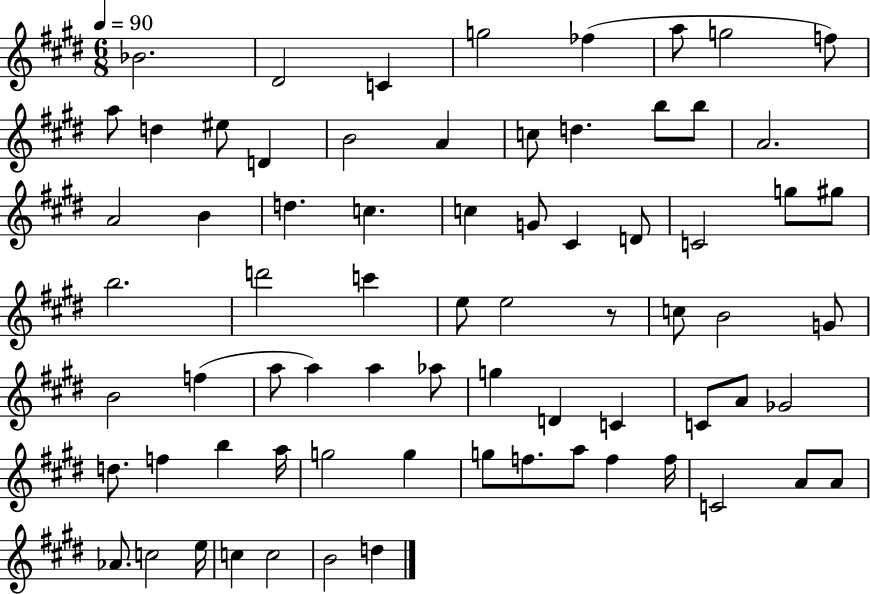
Bb4/h. D#4/h C4/q G5/h Fb5/q A5/e G5/h F5/e A5/e D5/q E#5/e D4/q B4/h A4/q C5/e D5/q. B5/e B5/e A4/h. A4/h B4/q D5/q. C5/q. C5/q G4/e C#4/q D4/e C4/h G5/e G#5/e B5/h. D6/h C6/q E5/e E5/h R/e C5/e B4/h G4/e B4/h F5/q A5/e A5/q A5/q Ab5/e G5/q D4/q C4/q C4/e A4/e Gb4/h D5/e. F5/q B5/q A5/s G5/h G5/q G5/e F5/e. A5/e F5/q F5/s C4/h A4/e A4/e Ab4/e. C5/h E5/s C5/q C5/h B4/h D5/q